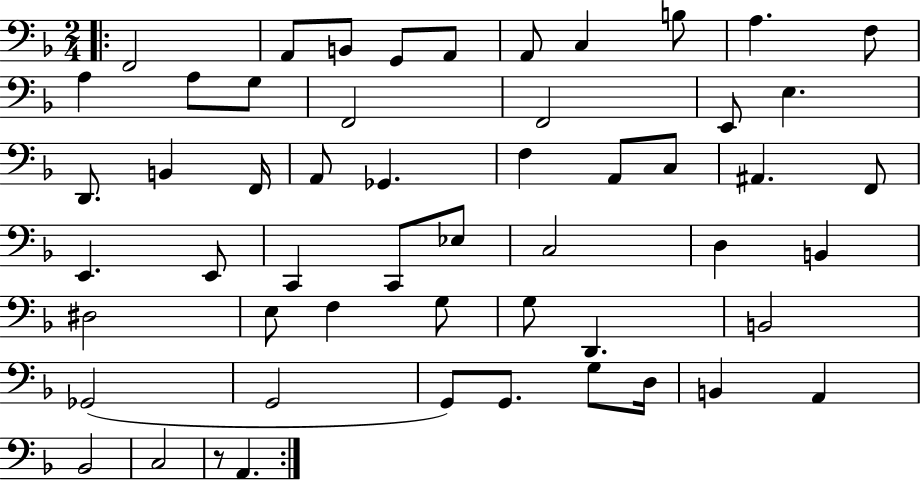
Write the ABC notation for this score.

X:1
T:
M:2/4
L:1/8
K:F clef=bass
|: F,,4 | A,, =B,, G,, A,, | A,, C,2 =B, | A,3 F, |
A,2 A, G, | F,,4 | F,,4 | E,, E,3 |
D,,3/2 =B,,2 F,,/2 | A,, _G,,3 | F,2 A,, C, | ^A,,3 F,, |
E,,3 E,, | C,,2 C,, _E, | C,4 | D,2 =B,,2 |
^D,4 | E, F,2 G, | G, D,,3 | =B,,4 |
(_G,,4 | G,,4 | G,,) G,,3/2 G, D,/2 | =B,,2 A,,2 |
B,,4 | C,4 | z A,,3 :|